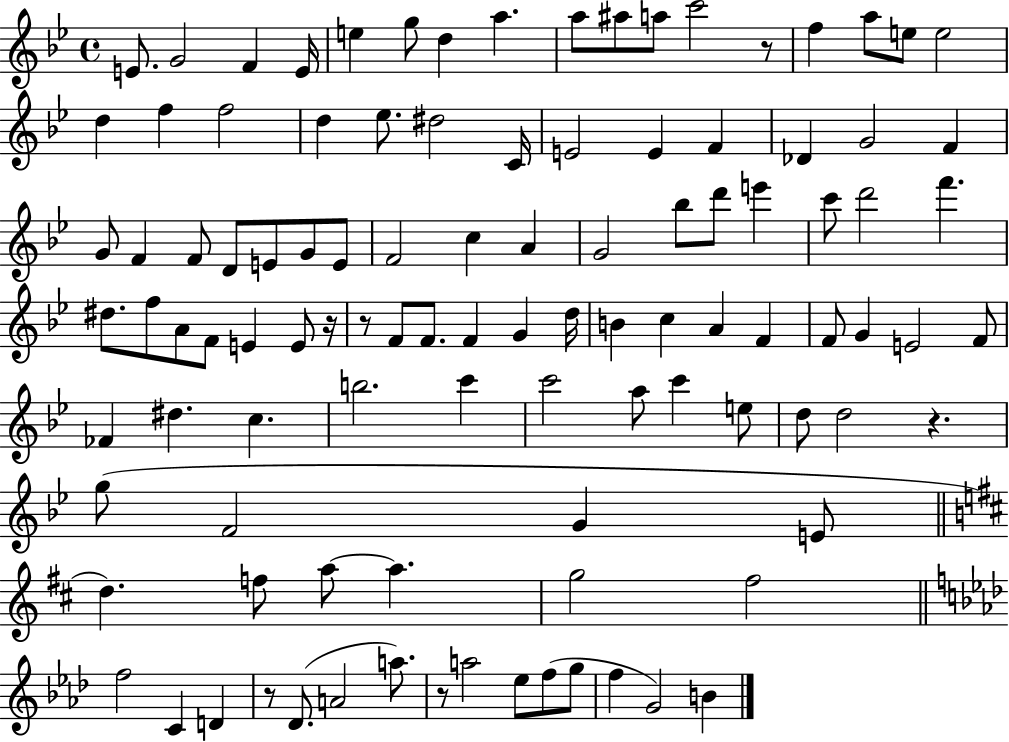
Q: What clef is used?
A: treble